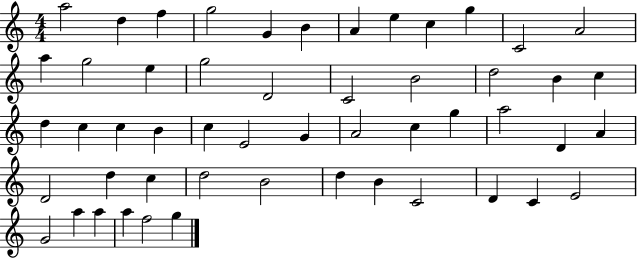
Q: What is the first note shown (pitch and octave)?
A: A5